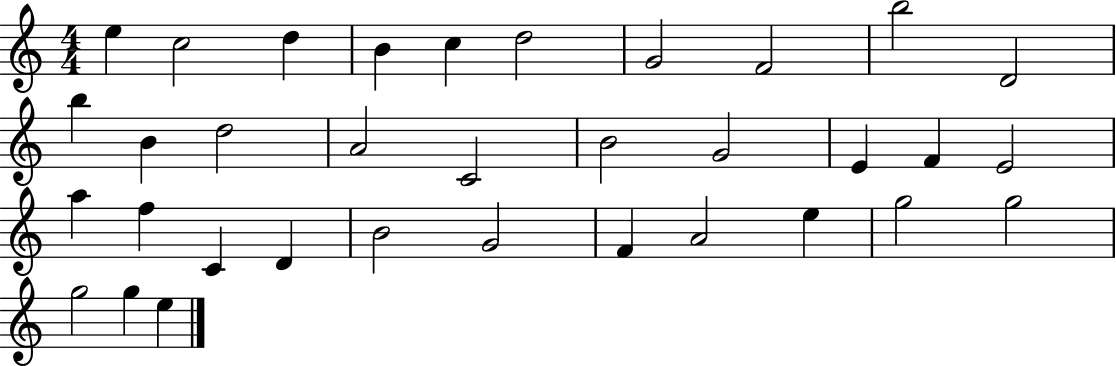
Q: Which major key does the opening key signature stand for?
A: C major